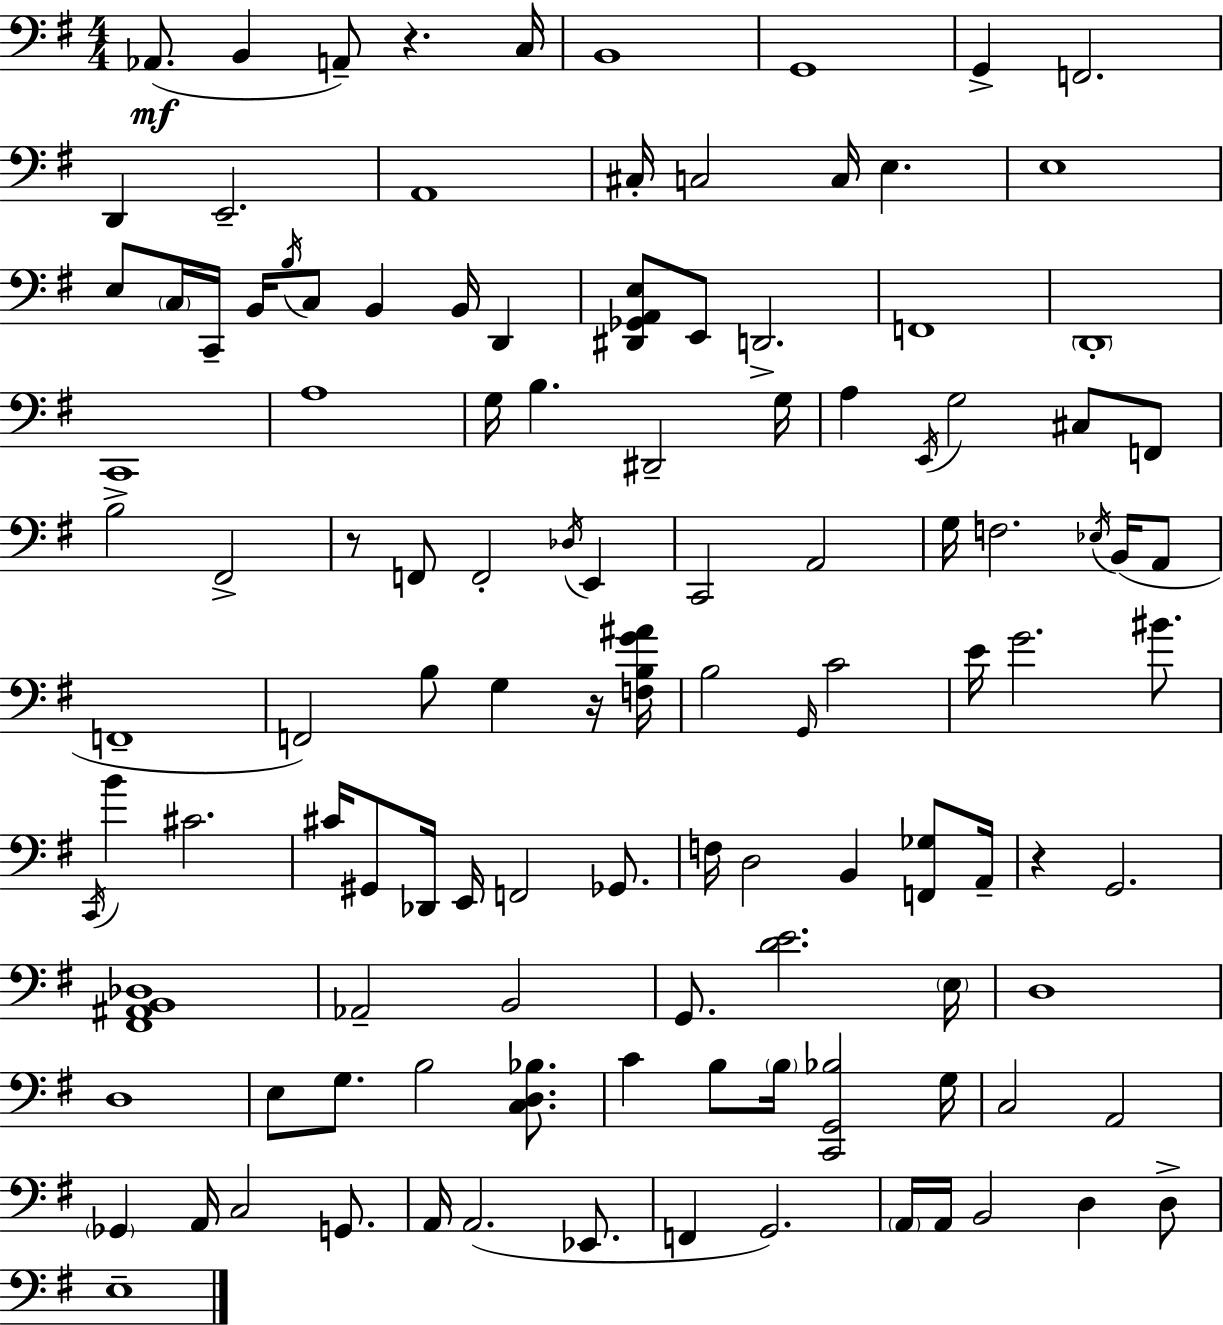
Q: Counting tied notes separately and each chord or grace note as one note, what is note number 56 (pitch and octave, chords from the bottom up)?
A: F2